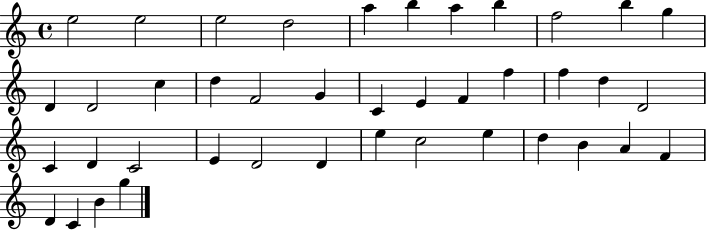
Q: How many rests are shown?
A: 0